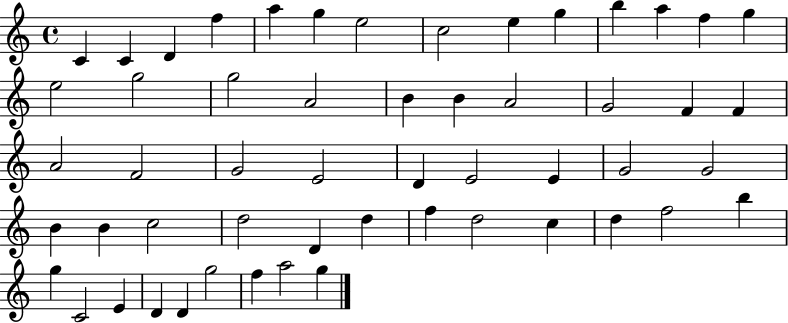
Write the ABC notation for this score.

X:1
T:
M:C
L:1/8
K:C
C2 C2 D2 f2 | a2 g2 e4 | c4 e2 g2 | b2 a2 f2 g2 |
e4 g4 | g4 A4 | B2 B2 A4 | G4 F2 F2 |
A4 F4 | G4 E4 | D2 E4 E2 | G4 G4 |
B2 B2 c4 | d4 D2 d2 | f2 d4 c2 | d2 f4 b2 |
g2 C4 E2 | D2 D2 g4 | f2 a4 g2 |]